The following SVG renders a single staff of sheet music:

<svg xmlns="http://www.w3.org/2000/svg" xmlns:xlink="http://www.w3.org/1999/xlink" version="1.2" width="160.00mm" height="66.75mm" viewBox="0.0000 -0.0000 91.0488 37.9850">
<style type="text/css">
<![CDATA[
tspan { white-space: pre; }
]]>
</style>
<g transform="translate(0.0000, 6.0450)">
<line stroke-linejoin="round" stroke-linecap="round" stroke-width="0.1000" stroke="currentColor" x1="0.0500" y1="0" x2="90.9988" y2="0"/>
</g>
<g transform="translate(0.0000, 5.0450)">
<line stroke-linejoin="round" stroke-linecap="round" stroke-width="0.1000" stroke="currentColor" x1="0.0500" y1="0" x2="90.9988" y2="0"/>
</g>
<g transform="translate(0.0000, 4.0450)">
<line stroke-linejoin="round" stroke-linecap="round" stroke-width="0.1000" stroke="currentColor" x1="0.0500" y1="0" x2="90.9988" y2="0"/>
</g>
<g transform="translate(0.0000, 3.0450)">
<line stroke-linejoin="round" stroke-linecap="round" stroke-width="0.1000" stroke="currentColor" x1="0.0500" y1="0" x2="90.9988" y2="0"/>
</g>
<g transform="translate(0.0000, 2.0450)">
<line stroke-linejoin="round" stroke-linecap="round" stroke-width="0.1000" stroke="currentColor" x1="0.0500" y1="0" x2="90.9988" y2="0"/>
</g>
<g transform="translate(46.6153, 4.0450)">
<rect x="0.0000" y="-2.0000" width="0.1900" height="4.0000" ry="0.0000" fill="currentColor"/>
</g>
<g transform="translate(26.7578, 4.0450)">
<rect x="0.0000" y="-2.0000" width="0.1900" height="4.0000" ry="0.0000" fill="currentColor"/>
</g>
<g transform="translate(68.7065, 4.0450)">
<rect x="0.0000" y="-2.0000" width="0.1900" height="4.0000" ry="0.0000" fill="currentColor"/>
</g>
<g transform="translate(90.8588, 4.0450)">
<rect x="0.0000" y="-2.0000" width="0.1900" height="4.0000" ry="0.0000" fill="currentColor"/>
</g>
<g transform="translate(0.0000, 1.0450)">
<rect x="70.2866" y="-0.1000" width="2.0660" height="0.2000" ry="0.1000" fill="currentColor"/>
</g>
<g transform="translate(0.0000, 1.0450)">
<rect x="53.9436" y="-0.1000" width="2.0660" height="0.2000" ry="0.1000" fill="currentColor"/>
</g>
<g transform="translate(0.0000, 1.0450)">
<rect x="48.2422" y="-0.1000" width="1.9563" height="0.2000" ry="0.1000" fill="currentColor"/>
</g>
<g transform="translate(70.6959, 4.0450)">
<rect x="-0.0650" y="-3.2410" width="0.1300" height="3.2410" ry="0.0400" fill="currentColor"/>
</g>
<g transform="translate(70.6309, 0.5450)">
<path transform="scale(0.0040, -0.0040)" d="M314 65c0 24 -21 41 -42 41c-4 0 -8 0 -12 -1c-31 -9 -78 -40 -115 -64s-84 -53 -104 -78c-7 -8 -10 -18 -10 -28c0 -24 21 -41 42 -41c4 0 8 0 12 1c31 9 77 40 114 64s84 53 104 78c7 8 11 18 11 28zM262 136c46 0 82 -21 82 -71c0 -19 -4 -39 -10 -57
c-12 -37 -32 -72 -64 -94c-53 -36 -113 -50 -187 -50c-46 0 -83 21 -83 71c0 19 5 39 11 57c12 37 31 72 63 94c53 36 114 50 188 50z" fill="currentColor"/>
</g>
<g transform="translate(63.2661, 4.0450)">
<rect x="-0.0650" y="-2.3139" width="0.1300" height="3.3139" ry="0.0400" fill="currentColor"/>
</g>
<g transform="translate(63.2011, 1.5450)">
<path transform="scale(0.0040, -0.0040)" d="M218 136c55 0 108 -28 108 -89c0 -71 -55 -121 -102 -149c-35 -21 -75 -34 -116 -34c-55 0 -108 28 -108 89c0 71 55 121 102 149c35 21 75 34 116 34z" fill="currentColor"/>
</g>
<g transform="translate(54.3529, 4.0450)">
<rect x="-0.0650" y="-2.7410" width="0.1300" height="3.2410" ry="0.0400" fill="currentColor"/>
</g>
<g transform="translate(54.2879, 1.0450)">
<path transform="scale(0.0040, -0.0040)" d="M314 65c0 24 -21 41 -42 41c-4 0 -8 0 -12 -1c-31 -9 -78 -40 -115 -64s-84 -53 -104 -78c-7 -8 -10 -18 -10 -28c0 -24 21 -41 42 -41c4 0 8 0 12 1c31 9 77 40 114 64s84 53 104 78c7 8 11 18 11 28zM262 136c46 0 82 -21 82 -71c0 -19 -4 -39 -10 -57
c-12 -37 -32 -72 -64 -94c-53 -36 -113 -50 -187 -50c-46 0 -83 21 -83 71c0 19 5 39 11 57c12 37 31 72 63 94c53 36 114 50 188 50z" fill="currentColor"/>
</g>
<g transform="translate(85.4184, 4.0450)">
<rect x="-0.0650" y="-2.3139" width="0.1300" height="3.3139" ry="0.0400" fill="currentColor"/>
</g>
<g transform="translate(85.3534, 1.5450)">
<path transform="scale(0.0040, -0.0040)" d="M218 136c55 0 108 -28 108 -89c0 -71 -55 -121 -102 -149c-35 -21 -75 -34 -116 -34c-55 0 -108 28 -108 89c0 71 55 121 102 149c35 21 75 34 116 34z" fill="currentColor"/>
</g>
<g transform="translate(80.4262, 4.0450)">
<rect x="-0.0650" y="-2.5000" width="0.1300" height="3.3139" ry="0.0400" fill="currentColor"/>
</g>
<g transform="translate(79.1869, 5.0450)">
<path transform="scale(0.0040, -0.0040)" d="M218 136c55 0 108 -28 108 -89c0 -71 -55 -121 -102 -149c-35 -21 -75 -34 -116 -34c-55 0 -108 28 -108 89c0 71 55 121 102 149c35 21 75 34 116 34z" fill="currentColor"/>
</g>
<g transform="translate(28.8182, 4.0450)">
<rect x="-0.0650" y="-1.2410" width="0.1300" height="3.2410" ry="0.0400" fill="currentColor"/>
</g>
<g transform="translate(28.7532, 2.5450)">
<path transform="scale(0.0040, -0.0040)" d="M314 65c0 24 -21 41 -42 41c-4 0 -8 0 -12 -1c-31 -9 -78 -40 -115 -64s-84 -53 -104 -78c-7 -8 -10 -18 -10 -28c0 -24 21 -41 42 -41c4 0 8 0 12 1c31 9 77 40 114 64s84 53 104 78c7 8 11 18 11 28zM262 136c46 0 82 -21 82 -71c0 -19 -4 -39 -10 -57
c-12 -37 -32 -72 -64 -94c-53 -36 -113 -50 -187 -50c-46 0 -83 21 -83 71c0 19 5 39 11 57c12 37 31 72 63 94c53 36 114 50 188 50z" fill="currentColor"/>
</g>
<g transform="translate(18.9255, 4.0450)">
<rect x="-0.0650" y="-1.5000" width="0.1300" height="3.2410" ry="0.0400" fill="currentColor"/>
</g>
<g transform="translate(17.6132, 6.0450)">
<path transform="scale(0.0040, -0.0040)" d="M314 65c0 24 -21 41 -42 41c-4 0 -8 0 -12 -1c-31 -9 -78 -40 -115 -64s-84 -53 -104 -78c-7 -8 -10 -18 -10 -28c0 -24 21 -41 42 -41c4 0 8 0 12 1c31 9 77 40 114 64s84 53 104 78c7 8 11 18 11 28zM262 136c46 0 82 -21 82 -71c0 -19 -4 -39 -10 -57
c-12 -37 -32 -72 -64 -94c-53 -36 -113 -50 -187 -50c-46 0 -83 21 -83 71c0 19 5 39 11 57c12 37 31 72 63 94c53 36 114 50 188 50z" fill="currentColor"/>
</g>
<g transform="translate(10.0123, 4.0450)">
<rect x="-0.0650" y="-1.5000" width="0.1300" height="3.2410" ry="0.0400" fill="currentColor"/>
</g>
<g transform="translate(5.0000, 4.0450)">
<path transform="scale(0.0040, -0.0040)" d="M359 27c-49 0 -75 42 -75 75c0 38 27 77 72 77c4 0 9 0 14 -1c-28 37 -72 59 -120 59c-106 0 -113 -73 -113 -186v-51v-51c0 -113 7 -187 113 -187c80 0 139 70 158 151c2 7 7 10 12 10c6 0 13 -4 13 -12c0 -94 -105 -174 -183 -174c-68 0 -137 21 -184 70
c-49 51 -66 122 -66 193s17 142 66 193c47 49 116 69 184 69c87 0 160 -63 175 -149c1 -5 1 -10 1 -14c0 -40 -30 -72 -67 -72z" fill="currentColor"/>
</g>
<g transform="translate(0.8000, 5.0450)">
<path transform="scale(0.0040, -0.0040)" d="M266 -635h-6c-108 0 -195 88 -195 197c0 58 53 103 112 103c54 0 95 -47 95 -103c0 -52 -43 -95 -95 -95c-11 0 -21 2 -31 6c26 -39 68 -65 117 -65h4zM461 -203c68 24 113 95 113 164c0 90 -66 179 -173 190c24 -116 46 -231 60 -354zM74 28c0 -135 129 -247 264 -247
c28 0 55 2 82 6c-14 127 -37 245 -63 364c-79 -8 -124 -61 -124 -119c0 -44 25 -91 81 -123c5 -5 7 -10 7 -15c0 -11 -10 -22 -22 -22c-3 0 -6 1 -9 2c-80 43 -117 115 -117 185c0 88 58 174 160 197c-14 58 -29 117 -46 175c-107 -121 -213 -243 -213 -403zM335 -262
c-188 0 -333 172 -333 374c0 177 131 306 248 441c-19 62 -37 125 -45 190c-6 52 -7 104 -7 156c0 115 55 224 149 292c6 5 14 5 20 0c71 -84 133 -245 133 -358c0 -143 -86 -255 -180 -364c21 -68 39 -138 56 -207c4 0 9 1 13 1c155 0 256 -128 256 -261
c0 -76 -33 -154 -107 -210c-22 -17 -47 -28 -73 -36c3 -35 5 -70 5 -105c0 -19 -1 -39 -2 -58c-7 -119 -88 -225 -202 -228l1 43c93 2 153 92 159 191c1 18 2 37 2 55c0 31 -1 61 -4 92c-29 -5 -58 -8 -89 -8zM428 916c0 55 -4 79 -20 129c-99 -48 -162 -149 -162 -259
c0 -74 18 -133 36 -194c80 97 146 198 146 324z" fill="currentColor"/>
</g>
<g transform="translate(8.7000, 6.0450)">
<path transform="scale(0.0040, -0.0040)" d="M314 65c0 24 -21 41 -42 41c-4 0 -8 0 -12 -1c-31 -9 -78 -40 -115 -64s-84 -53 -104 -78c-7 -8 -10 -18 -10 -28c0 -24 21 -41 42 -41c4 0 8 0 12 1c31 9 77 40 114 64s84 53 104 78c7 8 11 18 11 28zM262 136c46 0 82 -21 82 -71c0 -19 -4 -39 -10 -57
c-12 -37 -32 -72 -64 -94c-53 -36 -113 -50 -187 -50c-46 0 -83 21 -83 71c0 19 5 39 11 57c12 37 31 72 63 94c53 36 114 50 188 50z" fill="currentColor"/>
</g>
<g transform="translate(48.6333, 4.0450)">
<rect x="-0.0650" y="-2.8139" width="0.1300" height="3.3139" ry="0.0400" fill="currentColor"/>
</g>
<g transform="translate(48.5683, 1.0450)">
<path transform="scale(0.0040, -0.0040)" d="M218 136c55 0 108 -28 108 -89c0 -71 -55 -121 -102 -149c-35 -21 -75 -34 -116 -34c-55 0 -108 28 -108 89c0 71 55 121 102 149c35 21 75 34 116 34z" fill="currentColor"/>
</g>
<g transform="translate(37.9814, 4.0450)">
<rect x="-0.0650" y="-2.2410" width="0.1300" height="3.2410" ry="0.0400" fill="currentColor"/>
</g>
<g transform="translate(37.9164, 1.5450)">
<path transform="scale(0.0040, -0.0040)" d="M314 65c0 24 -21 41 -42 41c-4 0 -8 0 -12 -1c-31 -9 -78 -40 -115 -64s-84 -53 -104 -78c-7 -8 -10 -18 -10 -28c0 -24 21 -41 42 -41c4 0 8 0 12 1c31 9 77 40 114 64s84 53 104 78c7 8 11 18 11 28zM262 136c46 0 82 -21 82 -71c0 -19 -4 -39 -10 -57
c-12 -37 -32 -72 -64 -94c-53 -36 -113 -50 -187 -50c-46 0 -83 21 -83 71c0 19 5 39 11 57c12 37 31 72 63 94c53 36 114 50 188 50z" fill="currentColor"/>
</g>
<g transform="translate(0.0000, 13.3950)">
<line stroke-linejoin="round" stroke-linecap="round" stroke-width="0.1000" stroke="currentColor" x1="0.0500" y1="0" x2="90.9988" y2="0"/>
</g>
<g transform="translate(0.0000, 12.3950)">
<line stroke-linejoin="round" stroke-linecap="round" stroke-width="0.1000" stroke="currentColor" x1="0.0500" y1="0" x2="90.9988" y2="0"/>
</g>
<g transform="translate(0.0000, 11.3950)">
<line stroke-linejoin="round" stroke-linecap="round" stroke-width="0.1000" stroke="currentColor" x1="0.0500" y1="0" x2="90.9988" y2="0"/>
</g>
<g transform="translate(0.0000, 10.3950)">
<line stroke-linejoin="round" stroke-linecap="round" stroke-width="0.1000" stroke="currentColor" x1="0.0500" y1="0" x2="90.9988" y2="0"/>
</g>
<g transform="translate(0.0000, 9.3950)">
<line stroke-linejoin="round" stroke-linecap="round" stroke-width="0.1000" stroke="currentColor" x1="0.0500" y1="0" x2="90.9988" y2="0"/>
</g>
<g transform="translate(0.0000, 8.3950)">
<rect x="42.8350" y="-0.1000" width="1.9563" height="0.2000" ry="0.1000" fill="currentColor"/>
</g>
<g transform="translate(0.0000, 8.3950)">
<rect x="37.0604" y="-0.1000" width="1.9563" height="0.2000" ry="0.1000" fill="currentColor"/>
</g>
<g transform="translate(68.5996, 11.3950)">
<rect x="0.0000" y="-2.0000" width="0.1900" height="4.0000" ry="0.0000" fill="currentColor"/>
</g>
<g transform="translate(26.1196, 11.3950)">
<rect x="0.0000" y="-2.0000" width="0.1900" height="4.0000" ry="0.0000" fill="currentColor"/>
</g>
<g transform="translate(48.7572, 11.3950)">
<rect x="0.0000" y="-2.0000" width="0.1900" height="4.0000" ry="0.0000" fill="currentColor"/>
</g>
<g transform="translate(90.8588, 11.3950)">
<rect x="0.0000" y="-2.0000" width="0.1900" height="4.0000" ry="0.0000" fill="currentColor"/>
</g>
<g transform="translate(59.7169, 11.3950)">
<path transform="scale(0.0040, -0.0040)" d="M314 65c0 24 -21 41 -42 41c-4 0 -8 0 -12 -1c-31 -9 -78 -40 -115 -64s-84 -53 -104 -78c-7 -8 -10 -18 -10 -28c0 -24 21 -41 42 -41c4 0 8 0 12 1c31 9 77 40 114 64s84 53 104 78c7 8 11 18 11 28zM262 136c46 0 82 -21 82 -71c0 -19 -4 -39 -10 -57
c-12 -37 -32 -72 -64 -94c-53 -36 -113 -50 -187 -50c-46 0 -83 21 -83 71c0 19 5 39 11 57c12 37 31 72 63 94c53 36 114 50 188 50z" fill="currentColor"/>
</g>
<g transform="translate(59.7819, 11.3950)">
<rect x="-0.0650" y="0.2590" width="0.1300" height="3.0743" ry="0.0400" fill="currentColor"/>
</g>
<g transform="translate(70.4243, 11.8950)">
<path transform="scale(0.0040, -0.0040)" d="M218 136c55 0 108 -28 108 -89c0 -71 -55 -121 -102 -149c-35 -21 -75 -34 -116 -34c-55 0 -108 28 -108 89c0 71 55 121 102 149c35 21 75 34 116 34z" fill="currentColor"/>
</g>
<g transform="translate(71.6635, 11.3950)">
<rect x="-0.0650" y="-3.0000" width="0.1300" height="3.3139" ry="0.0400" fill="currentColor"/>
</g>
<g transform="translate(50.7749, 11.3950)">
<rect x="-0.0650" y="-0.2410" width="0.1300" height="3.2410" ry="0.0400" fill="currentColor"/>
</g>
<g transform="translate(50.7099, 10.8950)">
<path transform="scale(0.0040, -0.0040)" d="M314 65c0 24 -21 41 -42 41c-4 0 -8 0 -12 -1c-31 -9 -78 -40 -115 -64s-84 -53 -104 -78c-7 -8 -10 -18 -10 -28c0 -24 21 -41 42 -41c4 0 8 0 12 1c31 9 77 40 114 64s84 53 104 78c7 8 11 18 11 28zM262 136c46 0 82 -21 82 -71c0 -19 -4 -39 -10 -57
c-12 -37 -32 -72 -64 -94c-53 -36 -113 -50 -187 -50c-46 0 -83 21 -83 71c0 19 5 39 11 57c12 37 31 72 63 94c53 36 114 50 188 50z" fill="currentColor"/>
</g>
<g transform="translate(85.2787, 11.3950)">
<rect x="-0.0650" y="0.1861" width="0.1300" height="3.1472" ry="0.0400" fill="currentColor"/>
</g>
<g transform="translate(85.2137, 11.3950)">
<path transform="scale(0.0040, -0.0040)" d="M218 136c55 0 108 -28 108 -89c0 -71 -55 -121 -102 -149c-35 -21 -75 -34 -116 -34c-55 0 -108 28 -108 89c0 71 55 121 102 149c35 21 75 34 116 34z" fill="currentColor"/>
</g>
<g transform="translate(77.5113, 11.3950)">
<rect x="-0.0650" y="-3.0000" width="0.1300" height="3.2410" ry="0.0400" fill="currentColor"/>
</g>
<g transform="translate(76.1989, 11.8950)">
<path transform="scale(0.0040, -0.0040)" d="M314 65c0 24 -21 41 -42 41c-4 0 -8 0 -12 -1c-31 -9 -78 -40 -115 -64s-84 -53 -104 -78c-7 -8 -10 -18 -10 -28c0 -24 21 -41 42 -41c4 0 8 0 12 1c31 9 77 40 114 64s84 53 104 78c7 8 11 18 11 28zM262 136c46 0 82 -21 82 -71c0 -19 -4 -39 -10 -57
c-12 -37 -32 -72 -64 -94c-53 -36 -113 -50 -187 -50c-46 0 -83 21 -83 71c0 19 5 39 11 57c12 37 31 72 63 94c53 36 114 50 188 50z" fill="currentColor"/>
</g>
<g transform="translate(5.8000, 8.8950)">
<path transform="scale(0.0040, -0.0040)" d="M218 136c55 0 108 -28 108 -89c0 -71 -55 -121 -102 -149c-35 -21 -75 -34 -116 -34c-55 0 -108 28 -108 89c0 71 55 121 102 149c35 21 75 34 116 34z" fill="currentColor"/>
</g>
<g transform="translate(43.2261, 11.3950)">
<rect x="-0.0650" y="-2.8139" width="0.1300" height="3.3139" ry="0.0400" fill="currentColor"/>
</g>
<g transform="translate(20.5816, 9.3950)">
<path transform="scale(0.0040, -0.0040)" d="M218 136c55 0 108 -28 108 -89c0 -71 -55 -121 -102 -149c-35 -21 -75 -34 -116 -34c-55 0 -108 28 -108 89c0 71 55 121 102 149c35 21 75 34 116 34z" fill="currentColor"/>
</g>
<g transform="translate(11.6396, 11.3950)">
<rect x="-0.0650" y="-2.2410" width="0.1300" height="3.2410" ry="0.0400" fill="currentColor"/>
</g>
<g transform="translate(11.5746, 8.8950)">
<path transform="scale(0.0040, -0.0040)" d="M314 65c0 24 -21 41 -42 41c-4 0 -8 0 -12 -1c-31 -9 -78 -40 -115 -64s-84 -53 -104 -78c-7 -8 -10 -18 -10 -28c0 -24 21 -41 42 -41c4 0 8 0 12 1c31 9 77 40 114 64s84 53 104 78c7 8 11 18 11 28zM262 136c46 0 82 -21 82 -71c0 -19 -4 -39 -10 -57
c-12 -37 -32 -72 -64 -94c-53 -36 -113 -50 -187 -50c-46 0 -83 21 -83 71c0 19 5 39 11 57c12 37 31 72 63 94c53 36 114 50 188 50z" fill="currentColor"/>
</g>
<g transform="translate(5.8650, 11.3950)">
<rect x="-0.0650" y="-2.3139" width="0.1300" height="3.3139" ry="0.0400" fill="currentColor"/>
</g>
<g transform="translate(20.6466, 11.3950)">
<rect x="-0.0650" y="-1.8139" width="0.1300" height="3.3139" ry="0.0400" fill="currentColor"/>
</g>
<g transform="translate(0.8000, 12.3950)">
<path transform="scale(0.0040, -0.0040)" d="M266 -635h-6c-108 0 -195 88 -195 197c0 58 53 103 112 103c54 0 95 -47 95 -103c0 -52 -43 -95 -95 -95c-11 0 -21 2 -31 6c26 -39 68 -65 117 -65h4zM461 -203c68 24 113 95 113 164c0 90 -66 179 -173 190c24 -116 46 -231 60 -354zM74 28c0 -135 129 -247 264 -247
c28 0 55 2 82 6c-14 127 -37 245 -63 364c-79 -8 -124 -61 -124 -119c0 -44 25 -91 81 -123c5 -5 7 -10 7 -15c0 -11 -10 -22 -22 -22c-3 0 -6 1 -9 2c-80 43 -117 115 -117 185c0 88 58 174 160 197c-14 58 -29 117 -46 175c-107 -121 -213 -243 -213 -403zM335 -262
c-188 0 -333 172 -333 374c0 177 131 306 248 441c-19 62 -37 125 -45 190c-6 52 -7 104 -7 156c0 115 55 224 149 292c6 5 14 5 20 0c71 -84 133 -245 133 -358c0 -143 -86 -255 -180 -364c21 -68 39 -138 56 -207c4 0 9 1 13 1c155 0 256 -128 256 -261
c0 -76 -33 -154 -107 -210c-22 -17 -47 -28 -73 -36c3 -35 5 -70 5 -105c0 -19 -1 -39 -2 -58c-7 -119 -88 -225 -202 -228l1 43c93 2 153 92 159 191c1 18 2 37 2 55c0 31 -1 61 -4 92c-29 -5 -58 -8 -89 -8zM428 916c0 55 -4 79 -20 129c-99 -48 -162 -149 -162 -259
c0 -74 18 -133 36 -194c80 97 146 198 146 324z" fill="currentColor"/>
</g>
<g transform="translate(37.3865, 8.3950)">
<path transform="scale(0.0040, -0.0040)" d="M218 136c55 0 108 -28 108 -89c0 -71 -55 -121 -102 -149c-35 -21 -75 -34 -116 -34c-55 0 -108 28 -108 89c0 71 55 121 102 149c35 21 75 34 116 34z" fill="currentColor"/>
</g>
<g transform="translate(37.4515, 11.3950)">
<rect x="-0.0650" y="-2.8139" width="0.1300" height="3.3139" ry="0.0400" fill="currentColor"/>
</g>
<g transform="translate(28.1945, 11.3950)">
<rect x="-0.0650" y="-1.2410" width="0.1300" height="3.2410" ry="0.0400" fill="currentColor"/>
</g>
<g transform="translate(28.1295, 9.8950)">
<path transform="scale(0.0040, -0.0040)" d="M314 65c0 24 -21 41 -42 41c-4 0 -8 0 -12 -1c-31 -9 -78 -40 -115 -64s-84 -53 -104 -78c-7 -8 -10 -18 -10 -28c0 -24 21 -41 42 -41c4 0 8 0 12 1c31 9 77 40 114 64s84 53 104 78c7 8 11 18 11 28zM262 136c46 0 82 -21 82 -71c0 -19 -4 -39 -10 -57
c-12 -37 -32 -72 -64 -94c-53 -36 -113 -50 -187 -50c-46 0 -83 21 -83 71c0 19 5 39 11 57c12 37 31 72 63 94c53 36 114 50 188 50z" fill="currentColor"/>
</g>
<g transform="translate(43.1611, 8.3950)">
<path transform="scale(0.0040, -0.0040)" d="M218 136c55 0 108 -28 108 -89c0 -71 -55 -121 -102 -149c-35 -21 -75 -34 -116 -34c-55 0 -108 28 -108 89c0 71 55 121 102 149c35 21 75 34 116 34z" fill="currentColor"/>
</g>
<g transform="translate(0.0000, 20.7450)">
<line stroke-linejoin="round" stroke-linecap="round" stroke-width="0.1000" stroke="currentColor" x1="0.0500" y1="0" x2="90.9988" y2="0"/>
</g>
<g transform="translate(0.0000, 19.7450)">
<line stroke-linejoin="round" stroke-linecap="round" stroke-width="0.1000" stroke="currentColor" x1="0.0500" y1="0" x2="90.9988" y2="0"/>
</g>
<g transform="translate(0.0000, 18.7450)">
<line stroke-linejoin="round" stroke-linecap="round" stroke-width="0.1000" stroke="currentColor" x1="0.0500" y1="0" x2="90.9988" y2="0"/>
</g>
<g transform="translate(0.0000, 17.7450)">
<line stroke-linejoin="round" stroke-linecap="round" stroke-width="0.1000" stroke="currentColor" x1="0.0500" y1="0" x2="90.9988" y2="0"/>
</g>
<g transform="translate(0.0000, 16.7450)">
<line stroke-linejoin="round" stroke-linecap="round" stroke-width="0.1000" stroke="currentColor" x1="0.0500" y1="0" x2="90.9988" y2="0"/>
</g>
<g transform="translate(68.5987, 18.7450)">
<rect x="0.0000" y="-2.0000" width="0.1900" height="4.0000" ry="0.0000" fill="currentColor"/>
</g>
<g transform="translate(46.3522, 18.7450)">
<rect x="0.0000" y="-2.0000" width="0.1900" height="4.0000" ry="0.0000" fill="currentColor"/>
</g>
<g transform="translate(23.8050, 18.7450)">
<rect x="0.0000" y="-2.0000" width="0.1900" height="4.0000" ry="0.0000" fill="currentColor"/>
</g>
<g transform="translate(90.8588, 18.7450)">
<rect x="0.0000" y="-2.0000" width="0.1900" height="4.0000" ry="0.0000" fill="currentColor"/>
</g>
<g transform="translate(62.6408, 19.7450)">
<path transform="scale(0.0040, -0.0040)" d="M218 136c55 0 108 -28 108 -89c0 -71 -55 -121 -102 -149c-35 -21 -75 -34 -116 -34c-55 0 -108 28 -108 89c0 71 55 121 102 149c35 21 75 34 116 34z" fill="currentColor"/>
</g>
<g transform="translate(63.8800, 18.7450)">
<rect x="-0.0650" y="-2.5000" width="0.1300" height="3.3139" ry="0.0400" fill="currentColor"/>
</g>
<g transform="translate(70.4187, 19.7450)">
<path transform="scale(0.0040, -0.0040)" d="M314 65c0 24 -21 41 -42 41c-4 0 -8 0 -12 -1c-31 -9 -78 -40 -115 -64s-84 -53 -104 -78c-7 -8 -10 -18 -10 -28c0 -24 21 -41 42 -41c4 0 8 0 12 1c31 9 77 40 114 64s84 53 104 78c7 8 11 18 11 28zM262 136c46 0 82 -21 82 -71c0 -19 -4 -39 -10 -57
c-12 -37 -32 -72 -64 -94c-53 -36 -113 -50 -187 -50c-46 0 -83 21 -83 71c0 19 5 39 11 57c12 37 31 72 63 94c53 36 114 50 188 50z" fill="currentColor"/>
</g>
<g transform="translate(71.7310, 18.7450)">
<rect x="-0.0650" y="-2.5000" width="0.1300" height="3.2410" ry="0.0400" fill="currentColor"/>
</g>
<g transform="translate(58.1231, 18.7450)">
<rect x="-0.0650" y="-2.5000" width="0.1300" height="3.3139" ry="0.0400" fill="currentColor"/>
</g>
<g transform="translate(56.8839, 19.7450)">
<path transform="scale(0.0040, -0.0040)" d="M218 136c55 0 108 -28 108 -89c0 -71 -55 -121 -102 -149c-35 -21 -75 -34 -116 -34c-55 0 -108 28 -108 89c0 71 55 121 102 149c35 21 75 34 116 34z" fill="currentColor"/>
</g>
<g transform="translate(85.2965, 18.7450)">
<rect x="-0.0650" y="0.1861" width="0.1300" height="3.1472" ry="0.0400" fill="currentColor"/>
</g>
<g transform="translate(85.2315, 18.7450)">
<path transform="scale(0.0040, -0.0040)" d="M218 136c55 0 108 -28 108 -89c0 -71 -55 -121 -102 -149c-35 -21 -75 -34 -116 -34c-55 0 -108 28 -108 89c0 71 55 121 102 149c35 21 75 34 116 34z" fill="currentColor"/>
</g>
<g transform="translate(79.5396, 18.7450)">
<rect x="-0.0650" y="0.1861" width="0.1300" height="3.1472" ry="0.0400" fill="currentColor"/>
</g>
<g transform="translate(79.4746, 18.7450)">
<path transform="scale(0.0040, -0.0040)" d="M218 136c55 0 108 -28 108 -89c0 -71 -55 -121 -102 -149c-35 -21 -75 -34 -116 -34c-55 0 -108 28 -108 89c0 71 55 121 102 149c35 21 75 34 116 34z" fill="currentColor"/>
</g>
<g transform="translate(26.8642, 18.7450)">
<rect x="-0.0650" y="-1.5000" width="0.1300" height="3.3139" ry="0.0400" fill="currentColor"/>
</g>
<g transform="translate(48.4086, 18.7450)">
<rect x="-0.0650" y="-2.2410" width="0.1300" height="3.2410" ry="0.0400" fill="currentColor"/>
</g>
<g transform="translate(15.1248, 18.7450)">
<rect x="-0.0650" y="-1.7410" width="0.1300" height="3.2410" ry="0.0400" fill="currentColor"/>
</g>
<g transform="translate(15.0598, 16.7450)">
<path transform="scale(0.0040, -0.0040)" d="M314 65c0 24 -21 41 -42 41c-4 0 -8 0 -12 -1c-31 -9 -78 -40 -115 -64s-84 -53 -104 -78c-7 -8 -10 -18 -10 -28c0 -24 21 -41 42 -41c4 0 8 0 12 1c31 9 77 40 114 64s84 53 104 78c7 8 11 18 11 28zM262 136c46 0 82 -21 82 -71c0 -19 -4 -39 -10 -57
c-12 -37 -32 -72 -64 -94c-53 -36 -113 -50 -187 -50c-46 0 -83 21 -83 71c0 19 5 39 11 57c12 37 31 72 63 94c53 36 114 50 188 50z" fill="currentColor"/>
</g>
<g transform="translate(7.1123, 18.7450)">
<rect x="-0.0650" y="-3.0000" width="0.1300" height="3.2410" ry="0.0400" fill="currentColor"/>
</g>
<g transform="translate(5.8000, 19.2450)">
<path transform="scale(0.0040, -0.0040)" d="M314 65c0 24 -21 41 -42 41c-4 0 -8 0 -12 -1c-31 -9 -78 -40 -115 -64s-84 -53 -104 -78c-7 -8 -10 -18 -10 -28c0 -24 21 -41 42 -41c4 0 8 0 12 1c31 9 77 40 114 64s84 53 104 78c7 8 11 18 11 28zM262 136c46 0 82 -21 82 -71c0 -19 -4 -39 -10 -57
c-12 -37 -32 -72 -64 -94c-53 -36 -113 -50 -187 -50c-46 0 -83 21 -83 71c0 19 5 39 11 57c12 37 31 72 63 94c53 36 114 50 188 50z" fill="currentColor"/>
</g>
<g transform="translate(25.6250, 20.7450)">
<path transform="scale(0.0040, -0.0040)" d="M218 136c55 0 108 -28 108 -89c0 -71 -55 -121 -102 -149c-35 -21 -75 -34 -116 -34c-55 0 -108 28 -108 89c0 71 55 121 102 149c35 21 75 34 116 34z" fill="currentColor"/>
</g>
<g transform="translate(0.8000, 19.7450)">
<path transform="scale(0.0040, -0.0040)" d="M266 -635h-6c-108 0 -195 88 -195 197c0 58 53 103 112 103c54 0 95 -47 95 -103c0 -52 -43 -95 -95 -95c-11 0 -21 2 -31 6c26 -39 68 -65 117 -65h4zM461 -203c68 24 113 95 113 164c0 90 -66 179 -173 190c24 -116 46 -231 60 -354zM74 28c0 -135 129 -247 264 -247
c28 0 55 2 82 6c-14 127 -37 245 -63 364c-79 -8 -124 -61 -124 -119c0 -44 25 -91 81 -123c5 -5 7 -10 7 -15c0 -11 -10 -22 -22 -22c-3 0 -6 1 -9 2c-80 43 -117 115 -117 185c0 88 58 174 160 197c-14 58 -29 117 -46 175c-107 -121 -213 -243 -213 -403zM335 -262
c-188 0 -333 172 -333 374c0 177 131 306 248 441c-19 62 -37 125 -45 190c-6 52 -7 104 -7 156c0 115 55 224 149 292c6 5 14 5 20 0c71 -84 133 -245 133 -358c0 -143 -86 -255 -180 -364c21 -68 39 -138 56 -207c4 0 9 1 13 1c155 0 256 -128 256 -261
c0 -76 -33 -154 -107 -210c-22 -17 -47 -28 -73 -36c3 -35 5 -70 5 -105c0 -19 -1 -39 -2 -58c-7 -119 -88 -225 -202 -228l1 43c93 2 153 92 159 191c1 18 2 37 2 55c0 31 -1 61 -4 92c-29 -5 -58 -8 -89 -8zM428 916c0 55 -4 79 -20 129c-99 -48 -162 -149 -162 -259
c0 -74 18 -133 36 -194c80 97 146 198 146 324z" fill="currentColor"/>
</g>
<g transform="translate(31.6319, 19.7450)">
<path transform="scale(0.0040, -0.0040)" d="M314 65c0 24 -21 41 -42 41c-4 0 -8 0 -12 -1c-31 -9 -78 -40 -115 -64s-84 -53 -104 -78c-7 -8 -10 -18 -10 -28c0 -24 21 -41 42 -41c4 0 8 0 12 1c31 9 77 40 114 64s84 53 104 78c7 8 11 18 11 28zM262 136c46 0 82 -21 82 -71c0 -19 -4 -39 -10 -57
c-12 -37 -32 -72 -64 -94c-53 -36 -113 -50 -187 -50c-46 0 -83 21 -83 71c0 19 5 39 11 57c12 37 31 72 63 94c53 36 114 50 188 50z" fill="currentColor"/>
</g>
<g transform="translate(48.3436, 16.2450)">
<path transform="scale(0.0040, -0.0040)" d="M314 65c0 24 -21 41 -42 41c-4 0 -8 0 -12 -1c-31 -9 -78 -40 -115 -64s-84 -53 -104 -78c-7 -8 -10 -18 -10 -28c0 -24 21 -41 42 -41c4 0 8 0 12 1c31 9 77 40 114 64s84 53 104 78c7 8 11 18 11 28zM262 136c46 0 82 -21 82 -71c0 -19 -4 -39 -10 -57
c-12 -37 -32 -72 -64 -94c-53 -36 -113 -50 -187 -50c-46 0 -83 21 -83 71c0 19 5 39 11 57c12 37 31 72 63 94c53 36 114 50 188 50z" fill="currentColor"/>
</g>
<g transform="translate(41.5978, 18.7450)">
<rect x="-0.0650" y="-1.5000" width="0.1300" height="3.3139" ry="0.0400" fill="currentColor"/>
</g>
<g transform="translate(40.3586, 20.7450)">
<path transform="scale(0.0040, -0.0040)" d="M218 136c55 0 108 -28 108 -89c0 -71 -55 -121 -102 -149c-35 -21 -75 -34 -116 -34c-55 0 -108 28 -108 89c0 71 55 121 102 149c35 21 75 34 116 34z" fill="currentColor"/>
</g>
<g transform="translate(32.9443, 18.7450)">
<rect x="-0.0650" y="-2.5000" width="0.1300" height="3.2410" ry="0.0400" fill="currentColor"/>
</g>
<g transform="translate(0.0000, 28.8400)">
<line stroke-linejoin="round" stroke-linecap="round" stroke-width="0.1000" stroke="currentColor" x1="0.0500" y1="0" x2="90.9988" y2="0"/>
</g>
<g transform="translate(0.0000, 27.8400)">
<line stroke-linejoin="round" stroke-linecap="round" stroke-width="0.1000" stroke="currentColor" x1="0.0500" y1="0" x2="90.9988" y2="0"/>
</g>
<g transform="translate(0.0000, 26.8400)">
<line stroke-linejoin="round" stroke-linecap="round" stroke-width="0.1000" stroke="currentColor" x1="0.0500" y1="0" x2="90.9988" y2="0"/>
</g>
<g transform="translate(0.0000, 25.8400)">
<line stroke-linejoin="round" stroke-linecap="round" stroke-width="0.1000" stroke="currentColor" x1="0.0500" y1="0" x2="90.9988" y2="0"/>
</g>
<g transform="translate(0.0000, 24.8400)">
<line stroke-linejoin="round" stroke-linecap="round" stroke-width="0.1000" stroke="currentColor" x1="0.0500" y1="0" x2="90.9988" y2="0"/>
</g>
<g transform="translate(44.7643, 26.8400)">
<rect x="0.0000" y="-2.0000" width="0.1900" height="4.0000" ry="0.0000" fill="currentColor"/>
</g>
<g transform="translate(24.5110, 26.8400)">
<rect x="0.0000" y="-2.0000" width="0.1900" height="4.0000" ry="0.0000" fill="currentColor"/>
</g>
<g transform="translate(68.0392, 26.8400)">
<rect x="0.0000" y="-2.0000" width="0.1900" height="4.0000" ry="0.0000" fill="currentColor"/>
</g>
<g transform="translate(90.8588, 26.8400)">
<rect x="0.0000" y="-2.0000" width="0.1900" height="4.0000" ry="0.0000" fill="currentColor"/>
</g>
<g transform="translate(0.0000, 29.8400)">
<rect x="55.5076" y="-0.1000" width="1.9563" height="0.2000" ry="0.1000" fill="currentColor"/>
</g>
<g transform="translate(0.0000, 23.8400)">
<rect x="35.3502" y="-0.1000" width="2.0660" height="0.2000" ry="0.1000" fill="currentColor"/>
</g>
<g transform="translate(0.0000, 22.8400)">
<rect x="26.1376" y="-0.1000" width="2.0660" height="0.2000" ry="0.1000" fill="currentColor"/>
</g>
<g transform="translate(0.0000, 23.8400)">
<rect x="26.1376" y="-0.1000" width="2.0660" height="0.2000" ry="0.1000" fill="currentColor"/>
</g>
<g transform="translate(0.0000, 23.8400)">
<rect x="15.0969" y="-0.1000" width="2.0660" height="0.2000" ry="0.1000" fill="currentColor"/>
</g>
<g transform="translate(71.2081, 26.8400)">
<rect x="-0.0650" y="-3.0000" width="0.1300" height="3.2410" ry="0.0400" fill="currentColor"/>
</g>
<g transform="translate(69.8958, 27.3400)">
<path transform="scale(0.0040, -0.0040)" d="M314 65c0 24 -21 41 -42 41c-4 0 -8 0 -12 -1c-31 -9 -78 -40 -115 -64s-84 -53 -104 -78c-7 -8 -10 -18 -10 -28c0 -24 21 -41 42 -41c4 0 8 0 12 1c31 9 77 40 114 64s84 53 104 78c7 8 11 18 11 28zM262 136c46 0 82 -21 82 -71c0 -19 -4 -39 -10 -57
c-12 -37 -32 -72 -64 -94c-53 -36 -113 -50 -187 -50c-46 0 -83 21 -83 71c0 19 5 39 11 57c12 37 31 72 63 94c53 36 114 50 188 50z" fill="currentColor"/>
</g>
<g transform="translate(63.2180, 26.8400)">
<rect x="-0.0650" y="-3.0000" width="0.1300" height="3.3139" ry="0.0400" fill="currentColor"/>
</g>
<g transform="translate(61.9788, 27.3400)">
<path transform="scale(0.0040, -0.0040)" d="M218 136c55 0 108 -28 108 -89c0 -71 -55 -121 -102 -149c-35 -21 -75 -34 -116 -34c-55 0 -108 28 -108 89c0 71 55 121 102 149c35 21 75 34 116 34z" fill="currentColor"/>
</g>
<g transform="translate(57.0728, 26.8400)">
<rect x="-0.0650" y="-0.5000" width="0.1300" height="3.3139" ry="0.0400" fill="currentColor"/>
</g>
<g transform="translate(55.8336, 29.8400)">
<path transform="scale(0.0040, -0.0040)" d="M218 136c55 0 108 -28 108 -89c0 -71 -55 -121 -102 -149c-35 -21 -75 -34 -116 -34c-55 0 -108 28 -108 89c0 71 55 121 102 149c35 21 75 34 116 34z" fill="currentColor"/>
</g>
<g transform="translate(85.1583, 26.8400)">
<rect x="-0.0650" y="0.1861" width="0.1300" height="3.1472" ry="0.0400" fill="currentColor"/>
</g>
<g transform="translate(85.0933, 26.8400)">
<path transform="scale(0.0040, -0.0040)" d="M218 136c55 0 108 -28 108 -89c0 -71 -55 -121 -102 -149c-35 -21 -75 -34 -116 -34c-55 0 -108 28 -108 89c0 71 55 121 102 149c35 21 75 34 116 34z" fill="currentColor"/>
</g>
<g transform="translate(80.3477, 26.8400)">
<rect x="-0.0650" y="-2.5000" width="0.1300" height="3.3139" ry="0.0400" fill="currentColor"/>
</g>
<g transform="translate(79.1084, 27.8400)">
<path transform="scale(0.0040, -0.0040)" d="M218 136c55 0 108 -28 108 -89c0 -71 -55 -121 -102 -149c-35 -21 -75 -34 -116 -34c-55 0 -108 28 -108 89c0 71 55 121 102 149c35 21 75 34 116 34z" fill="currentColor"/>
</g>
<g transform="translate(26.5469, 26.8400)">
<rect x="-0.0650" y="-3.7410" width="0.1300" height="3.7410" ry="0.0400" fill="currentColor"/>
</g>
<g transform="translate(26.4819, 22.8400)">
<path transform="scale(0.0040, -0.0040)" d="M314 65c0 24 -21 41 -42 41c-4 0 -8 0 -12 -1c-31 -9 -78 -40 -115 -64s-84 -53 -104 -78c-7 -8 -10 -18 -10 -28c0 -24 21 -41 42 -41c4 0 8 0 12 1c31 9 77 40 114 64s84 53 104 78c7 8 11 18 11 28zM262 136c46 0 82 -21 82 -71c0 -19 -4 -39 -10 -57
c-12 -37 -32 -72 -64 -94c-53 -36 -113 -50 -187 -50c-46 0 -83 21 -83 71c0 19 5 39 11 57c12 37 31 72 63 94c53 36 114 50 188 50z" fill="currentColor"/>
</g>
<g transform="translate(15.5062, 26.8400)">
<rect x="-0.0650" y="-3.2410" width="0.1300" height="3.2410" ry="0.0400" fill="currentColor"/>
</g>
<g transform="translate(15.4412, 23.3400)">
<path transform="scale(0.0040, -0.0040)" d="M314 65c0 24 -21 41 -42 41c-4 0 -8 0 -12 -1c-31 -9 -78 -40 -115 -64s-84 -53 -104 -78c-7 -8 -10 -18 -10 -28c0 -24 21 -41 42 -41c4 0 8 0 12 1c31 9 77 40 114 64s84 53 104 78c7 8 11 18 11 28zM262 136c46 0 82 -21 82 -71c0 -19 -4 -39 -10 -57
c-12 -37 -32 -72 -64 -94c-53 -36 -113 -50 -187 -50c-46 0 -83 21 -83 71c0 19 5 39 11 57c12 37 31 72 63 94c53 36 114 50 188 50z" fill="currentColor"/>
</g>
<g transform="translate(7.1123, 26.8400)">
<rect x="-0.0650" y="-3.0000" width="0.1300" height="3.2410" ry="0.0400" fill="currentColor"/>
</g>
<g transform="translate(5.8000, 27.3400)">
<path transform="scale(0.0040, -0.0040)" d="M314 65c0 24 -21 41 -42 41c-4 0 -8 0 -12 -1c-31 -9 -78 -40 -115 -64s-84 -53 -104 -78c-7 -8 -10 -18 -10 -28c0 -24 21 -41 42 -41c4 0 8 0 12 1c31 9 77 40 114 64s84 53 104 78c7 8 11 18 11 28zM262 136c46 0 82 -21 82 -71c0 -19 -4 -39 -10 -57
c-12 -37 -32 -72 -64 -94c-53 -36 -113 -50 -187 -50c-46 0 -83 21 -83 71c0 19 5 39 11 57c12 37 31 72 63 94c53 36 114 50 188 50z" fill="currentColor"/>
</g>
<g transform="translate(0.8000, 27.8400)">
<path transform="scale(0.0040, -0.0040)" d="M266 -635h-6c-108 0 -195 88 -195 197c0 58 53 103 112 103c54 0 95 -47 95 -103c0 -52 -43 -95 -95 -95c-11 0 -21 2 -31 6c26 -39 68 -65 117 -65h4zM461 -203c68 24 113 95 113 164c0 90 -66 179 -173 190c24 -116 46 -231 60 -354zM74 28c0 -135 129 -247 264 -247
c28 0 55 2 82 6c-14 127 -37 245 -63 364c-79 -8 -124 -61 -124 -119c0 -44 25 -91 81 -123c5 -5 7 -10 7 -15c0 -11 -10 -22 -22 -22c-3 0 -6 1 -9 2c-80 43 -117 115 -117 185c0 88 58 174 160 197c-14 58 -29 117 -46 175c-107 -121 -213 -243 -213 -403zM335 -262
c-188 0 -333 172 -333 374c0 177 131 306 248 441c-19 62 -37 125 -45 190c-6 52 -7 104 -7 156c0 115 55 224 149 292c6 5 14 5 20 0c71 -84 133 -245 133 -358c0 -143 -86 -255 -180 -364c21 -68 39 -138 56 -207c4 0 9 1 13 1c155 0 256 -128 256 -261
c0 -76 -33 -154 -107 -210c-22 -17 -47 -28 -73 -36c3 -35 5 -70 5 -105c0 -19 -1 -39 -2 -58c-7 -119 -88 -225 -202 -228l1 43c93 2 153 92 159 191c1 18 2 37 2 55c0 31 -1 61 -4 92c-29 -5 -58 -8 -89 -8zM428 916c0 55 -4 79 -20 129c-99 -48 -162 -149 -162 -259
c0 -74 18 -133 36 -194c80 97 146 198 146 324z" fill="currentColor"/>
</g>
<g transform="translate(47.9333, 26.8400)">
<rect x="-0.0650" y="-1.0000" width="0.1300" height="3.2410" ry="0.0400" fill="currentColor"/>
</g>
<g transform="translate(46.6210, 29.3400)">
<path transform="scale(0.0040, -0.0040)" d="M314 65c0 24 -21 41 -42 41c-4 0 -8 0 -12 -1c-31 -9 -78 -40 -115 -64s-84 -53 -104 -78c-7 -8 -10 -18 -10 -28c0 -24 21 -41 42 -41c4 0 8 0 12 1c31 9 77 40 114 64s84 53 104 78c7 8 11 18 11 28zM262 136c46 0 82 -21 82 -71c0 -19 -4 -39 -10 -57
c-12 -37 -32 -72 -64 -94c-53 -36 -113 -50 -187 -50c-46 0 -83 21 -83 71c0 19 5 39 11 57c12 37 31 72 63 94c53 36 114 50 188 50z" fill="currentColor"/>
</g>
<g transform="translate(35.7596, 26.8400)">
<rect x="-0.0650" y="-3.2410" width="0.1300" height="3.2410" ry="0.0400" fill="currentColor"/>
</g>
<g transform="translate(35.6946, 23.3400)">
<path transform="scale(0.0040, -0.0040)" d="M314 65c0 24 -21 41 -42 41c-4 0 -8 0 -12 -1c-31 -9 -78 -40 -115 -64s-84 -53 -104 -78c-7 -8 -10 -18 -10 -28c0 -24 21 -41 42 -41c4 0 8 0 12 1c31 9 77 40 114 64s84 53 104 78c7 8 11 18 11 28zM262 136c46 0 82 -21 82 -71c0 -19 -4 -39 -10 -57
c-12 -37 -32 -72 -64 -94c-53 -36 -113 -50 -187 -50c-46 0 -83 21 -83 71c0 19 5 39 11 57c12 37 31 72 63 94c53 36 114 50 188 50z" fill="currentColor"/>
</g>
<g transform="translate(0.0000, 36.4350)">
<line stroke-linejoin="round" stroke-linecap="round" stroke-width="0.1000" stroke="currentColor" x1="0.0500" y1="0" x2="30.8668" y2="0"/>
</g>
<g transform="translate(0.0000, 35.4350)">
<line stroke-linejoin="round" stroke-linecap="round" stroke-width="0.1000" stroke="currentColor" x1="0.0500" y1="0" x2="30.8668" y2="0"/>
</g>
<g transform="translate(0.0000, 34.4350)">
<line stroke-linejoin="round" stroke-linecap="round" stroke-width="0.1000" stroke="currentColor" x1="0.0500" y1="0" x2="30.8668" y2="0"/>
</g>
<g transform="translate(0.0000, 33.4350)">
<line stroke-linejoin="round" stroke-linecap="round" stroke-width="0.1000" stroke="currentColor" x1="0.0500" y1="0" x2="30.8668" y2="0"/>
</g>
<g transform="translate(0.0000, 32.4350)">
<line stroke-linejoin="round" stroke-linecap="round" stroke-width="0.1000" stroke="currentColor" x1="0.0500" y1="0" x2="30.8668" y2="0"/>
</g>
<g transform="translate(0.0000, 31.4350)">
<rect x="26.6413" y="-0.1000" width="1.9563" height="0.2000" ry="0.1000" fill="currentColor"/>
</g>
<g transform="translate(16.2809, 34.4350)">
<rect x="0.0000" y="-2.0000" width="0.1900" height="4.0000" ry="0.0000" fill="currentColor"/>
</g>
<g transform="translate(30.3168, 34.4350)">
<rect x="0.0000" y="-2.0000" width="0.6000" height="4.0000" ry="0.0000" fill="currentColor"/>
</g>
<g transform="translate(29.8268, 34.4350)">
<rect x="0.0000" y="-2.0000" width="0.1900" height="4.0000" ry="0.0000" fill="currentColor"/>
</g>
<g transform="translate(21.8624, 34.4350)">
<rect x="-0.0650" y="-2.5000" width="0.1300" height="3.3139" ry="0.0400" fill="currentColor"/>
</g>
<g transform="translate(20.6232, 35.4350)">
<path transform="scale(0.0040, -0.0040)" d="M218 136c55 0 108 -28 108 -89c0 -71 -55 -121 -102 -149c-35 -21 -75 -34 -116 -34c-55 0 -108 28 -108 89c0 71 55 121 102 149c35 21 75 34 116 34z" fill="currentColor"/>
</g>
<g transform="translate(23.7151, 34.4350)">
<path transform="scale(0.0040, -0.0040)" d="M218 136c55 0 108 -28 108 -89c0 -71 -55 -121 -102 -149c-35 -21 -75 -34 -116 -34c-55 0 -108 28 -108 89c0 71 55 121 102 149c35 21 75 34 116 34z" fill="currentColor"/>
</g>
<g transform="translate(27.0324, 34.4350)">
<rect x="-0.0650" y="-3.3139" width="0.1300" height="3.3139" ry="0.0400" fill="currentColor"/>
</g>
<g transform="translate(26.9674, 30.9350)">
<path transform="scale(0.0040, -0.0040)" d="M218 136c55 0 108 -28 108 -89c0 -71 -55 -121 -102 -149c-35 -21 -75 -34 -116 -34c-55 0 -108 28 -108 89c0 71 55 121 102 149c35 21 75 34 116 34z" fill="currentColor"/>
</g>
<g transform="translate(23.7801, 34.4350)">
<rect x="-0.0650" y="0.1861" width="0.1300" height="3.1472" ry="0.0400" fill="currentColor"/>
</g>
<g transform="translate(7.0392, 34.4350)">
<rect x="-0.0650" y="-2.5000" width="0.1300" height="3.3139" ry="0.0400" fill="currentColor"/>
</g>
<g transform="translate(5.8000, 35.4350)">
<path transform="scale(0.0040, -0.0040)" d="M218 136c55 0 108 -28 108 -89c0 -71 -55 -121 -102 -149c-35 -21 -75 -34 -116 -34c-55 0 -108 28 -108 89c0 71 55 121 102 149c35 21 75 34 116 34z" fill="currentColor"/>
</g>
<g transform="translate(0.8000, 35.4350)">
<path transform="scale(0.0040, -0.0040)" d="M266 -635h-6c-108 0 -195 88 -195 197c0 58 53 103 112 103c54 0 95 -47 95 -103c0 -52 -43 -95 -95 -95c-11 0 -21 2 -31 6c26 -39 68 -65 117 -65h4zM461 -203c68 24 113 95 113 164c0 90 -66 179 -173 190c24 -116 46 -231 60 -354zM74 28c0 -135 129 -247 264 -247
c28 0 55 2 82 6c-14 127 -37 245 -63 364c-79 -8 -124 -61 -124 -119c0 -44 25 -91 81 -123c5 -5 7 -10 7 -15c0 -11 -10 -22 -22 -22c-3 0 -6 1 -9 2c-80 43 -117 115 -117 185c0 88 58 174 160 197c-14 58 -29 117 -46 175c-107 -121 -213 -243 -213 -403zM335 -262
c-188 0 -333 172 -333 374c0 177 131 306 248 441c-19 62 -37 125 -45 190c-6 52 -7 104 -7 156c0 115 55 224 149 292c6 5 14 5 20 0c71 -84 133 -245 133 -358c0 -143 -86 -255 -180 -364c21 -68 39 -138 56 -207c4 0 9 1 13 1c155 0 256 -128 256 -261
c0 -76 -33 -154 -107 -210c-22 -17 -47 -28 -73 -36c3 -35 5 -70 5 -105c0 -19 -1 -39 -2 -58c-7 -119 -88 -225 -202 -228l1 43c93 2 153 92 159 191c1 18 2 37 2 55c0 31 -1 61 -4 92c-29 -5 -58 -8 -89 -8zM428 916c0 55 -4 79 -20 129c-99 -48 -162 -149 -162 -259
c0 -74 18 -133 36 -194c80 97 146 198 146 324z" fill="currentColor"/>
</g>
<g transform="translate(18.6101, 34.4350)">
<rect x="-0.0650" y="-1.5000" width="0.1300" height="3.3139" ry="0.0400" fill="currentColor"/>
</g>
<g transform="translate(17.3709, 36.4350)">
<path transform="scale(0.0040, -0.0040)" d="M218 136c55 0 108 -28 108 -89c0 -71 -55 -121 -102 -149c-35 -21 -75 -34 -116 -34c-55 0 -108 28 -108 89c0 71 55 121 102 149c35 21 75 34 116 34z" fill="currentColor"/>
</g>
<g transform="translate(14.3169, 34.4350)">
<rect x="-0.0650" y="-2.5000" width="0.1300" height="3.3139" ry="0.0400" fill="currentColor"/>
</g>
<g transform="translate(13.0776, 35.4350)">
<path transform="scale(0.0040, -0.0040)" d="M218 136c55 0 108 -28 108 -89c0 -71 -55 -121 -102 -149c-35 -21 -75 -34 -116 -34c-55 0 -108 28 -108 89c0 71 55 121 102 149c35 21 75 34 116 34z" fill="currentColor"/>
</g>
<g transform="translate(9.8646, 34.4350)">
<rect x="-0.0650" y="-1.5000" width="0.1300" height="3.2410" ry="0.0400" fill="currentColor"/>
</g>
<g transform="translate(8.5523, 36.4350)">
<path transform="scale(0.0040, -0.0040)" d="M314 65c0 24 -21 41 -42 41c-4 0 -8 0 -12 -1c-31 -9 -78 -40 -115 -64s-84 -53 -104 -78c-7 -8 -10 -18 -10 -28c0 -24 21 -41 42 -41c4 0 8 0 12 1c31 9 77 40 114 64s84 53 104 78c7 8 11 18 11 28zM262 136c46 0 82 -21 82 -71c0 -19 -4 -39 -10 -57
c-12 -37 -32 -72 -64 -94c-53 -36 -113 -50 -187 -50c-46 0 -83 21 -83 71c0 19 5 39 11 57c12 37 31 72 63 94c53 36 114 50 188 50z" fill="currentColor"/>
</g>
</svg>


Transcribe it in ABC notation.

X:1
T:
M:C
L:1/8
K:C
E4 E4 | e4 g4 | a2 a4 g2 | b4 G2 g2 |
g2 g4 f2 | e4 a2 a2 | c4 B4 | A2 A4 B2 |
A4 f4 | E2 G4 E2 | g4 G2 G2 | G4 B2 B2 |
A4 b4 | c'4 b4 | D4 C2 A2 | A4 G2 B2 |
G2 E4 G2 | E2 G2 B2 b2 |]